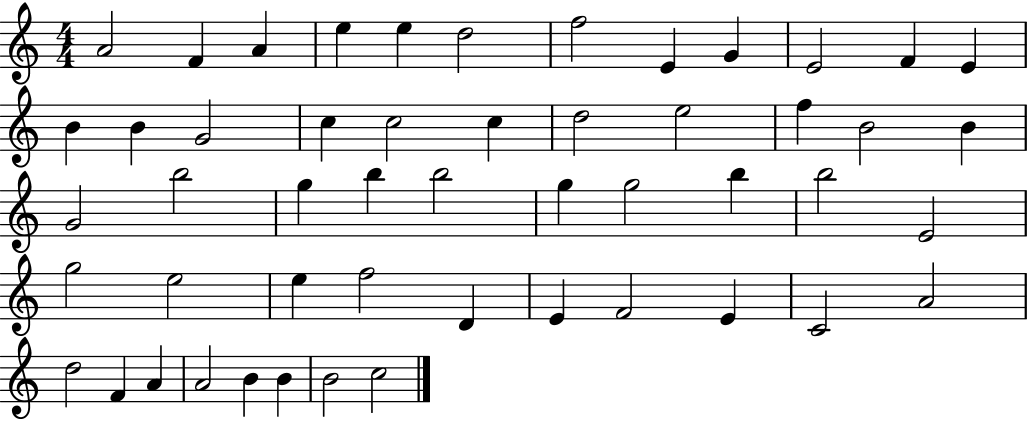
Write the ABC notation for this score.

X:1
T:
M:4/4
L:1/8
K:C
A4 F2 A2 | e2 e2 d4 | f4 E2 G2 | E4 F2 E2 |
B2 B2 G4 | c2 c4 c2 | d4 e4 | f2 B4 B2 |
G4 b4 | g2 b2 b4 | g2 g4 b2 | b4 E4 |
g4 e4 | e2 f4 D2 | E2 F4 E2 | C4 A4 |
d4 F2 A2 | A4 B2 B2 | B4 c4 |]